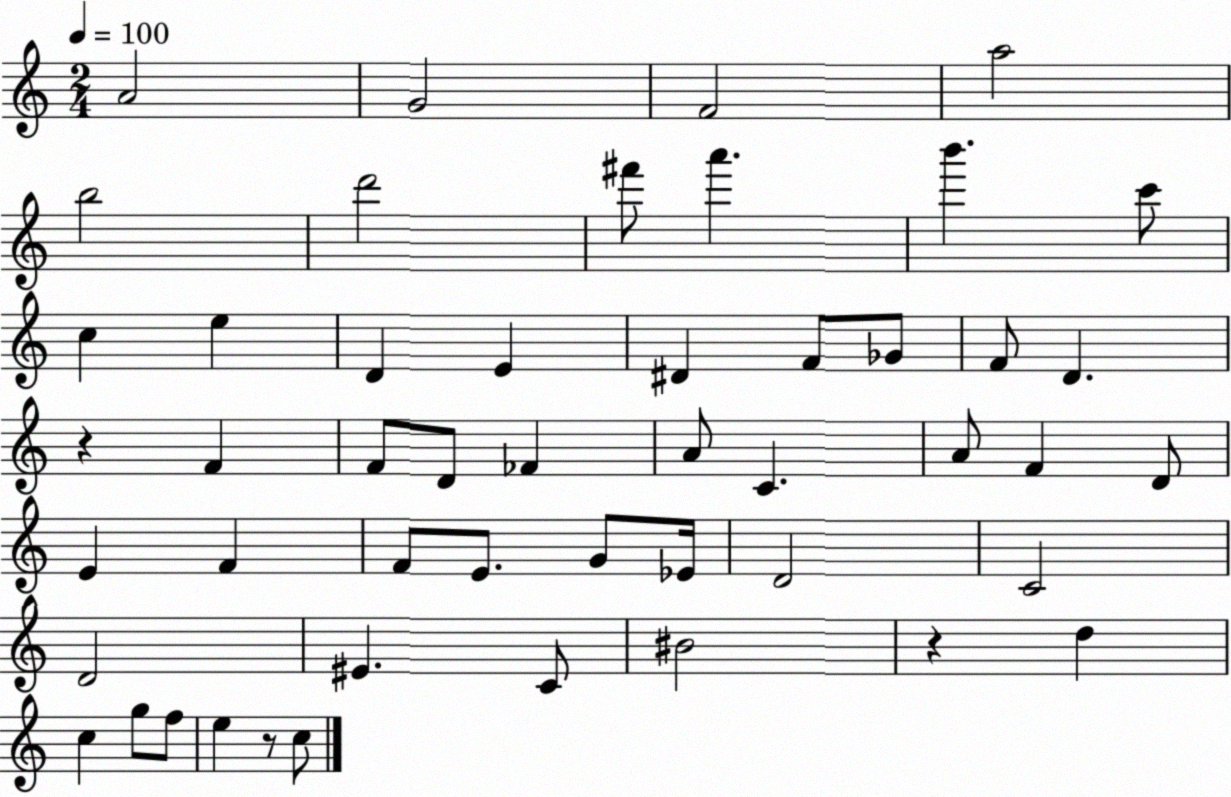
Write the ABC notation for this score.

X:1
T:
M:2/4
L:1/8
Q:1/4=100
K:C
A4 | G4 | F4 | a4 |
b4 | d'4 | ^f' a'3 | b'3 c' |
c2 e2 | D2 E2 | ^D2 F _G | F D3 |
z2 F2 | F D _F2 | A C3 | A F2 D |
E2 F2 | F E3/2 G _E/2 | D4 | C4 |
D4 | ^E3 C | ^B4 | z2 d2 |
c2 g f | e2 z c |]